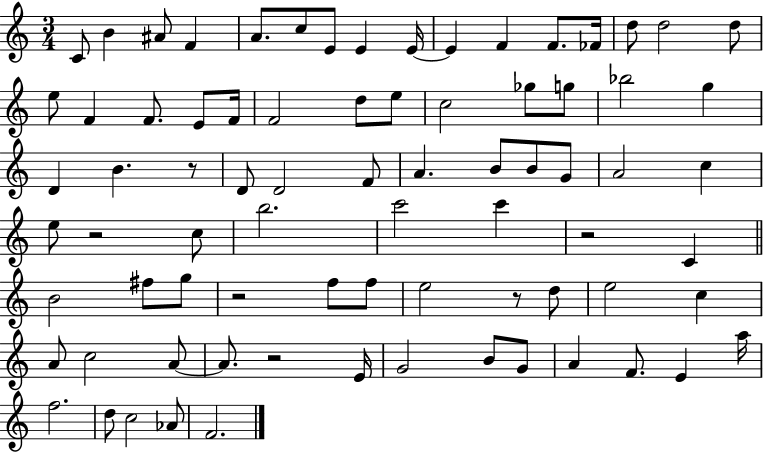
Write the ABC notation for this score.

X:1
T:
M:3/4
L:1/8
K:C
C B2 ^A F2 | A3/2 c E E2 E/2- | E2 F2 F3/2 _F/2 | d d4 d |
e F2 F3/2 E F/2 | F4 d e | c4 _g =g | _b4 g2 |
D2 B3 z | D D4 F | A3 B B G | A4 c2 |
e z4 c | b6 | c'4 c'2 | z4 C2 ||
K:C
B4 ^f g | z4 f f | e4 z d | e4 c2 |
A c4 A- | A3/2 z4 E/2 | G4 B G | A2 F3/2 E2 a/2 |
f6 | d c4 _A | F6 |]